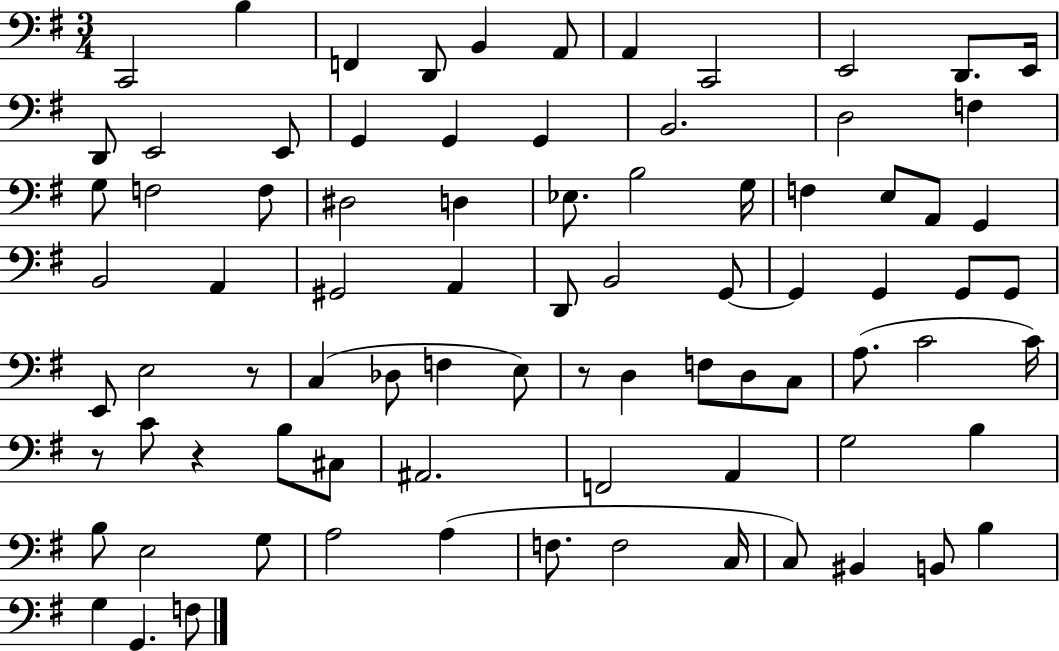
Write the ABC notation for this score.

X:1
T:
M:3/4
L:1/8
K:G clef=bass
C,,4 B,2 | =F,,2 D,, B,,2 A,, | A,,2 C,,4 | E,,4 D,,3/2 E,,/2 |
D,, E,,4 E,, | G,,2 G,,2 G,,2 | B,,6 | D,4 =F,2 |
G, =F,4 =F, | ^D,4 =D,2 | _E,3/2 B,4 G,/2 | =F,2 E, A,, G,,2 |
B,,4 A,,2 | ^G,,4 A,,2 | D,, B,,4 G,,- | G,,2 G,,2 G,, G,, |
E,, E,4 z | (C,2 _D, =F,2 E,) | z D,2 =F, D, C, | (A,3/2 C4 C/2) |
z C z2 B, ^C, | ^A,,6 | =F,,4 A,,2 | G,4 B,2 |
B, E,4 G, | A,4 (A,2 | =F,3/2 =F,4 C,/2 | C,) ^B,,2 =B,, =B,2 |
G,2 G,,3 =F, |]